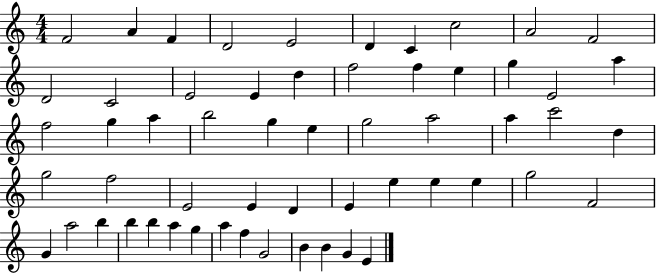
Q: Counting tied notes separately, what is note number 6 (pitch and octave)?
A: D4